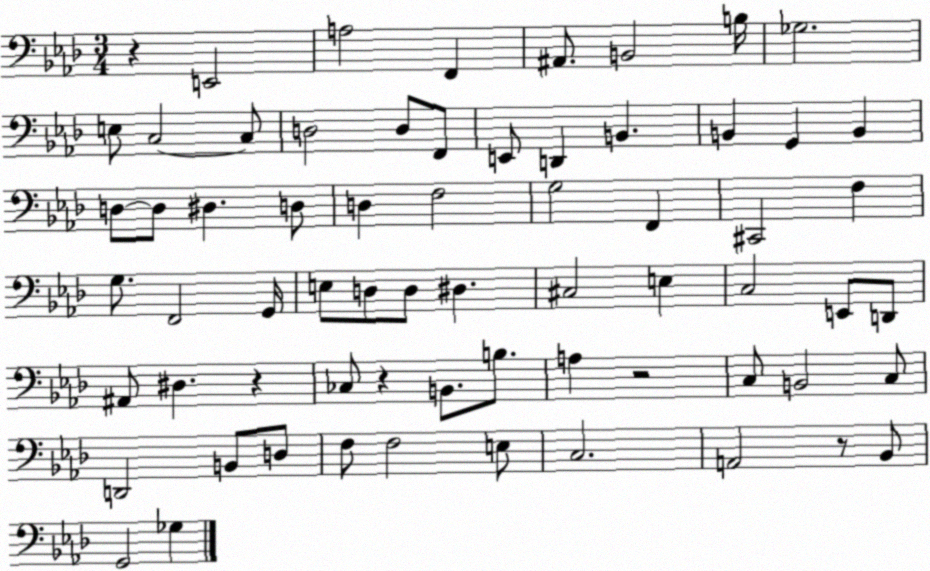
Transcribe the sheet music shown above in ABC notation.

X:1
T:
M:3/4
L:1/8
K:Ab clef=bass
z2 =E,,4 | =A,4 F,,2 | ^A,,3/2 =B,,4 =B,/2 | _G,6 |
=E, C,4- C, | =D,4 =D, F,, | =E,, =D,,2 =B,,3 | =B,,2 G,,2 =B,,2 |
=D,- =D, ^D,3 =D, | =D,2 F,4 | G,4 F,,2 | ^C,,4 F,2 |
G,3/2 F,,4 G,,/2 | =E, =D, =D, ^D,3 | ^C,4 =E,2 | C,4 =E,, =D,, |
^A,, ^D,3 z2 | _C, z2 =B,,3/2 =B,3/2 | =A,2 z4 | C, =B,,4 C, |
=D,,4 =B,, =D, | F, F,4 =E, | C,6 | =A,,4 z B,, |
G,,4 _G,2 |]